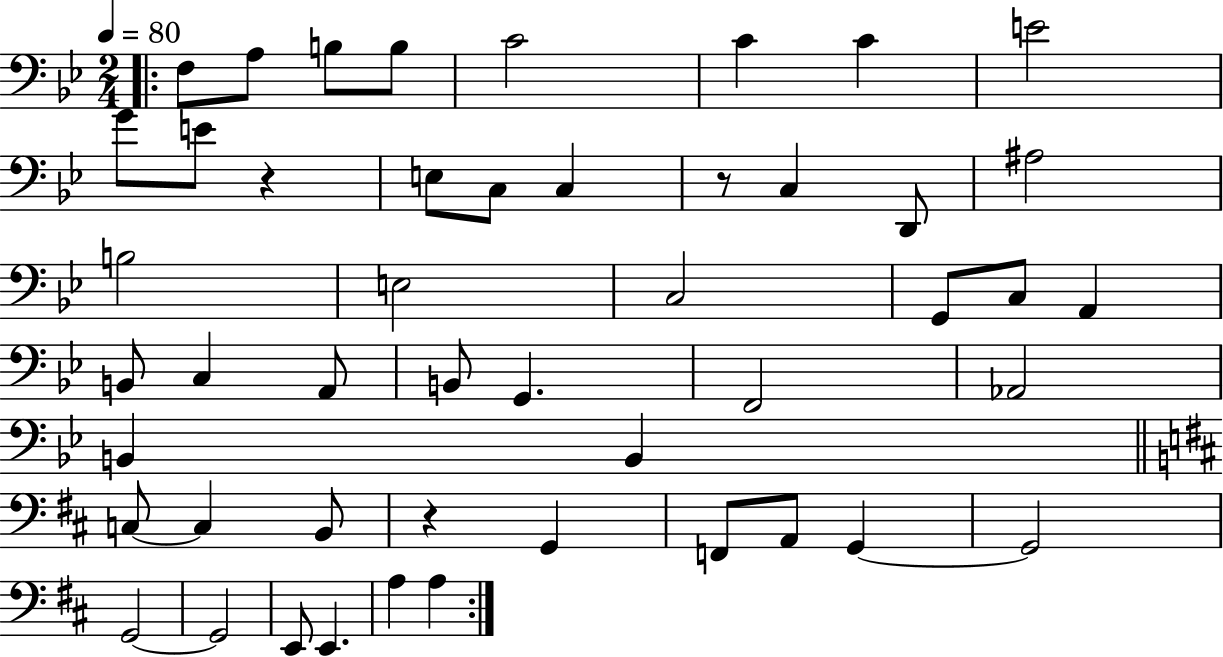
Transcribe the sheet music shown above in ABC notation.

X:1
T:
M:2/4
L:1/8
Q:1/4=80
K:Bb clef=bass
|: F, A, =B, =B, | C4 | C2 C2 | =E4 |
G =E z2 | =E, C, C,2 | z C,2 D,, | ^A,4 |
=B,4 | =E,4 | C,4 | G,, C, A,,2 |
=B,, C,2 A,, | =B,, G,,3 | F,,4 | _A,,4 |
=B,,2 =B,,2 ||
K:D clef=bass
=C,- =C,2 B,, | z2 G,,2 | =F,, A,, G,,2- | G,,4 |
G,,4- | G,,4 | E,, E,,3 | A,2 A,2 :|